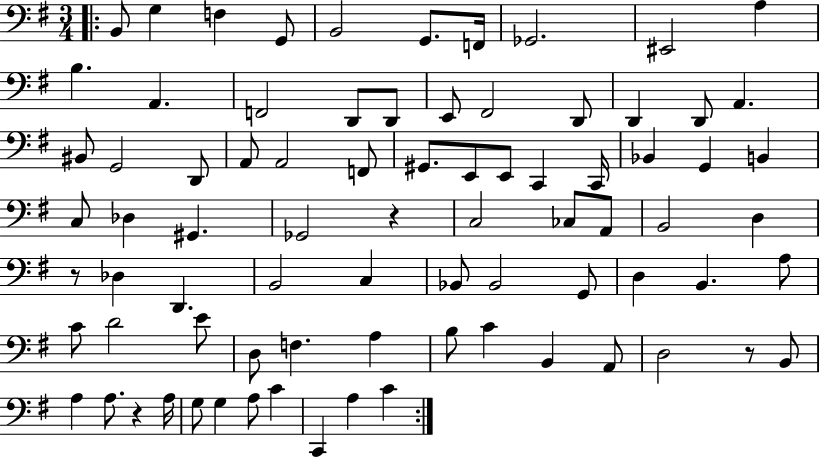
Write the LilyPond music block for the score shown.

{
  \clef bass
  \numericTimeSignature
  \time 3/4
  \key g \major
  \repeat volta 2 { \bar ".|:" b,8 g4 f4 g,8 | b,2 g,8. f,16 | ges,2. | eis,2 a4 | \break b4. a,4. | f,2 d,8 d,8 | e,8 fis,2 d,8 | d,4 d,8 a,4. | \break bis,8 g,2 d,8 | a,8 a,2 f,8 | gis,8. e,8 e,8 c,4 c,16 | bes,4 g,4 b,4 | \break c8 des4 gis,4. | ges,2 r4 | c2 ces8 a,8 | b,2 d4 | \break r8 des4 d,4. | b,2 c4 | bes,8 bes,2 g,8 | d4 b,4. a8 | \break c'8 d'2 e'8 | d8 f4. a4 | b8 c'4 b,4 a,8 | d2 r8 b,8 | \break a4 a8. r4 a16 | g8 g4 a8 c'4 | c,4 a4 c'4 | }
}